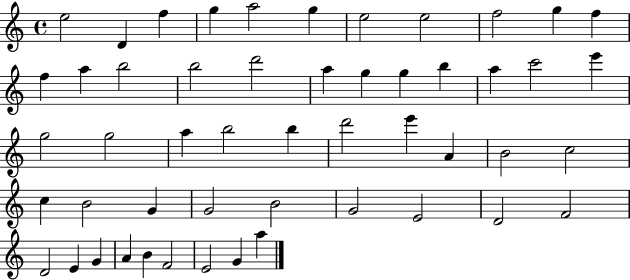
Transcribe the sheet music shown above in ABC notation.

X:1
T:
M:C
L:1/8
K:C
e4 D2 f2 | g2 a4 g2 | e4 e4 | f4 g2 f2 |
f2 a2 b4 | b4 d'4 | a2 g2 g2 b2 | a2 c'4 e'2 |
g4 g4 | a2 b4 b2 | d'4 e'2 A2 | B4 c4 |
c2 B4 G2 | G4 B4 | G4 E4 | D4 F4 |
D4 E2 G2 | A2 B2 F4 | E4 G2 a2 |]